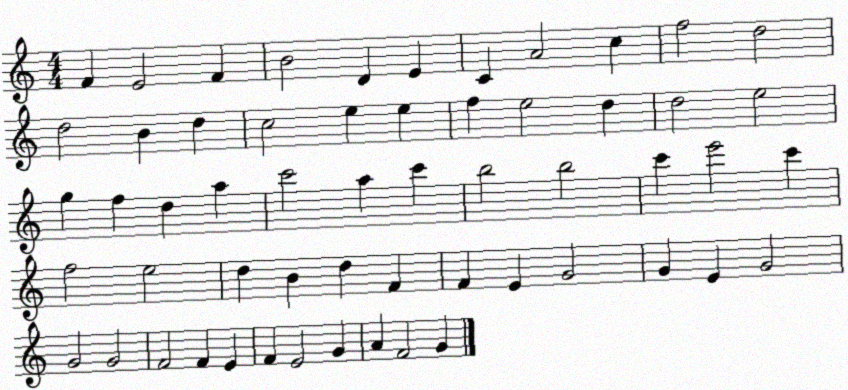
X:1
T:
M:4/4
L:1/8
K:C
F2 E4 F2 | B4 D2 E2 | C2 A4 c2 | f4 d4 |
d4 B2 d2 | c4 e2 e2 | f2 e4 d2 | d4 e4 |
g2 f2 d2 a2 | c'4 a2 c'2 | b4 b4 | c'2 e'4 c'2 |
f4 e4 | d2 B2 d2 F2 | F2 E2 G4 | G2 E2 G4 |
G4 G4 | F4 F2 E2 | F2 E4 G2 | A2 F4 G2 |]